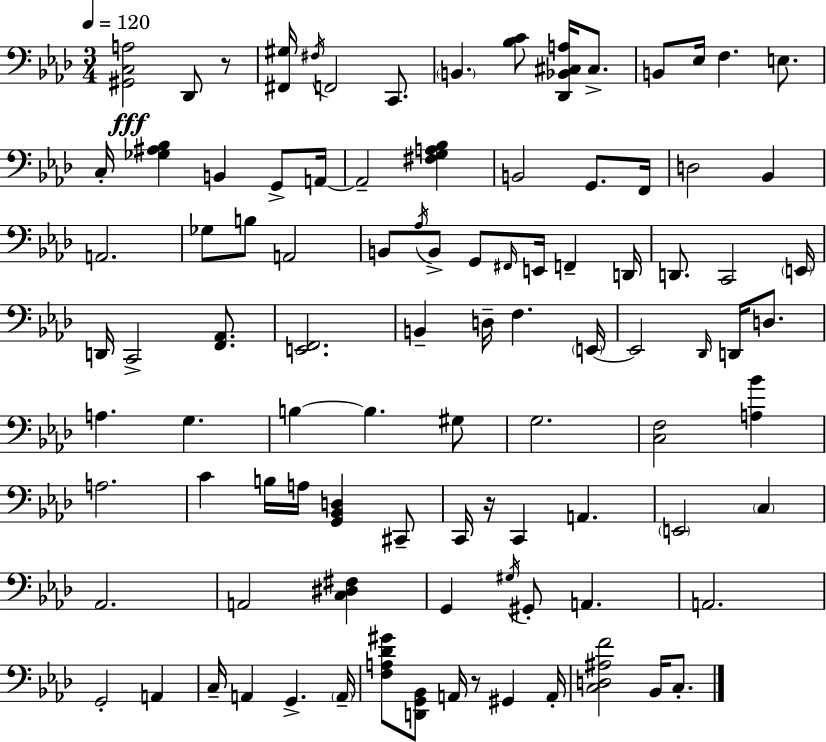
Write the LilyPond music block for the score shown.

{
  \clef bass
  \numericTimeSignature
  \time 3/4
  \key f \minor
  \tempo 4 = 120
  <gis, c a>2\fff des,8 r8 | <fis, gis>16 \acciaccatura { fis16 } f,2 c,8. | \parenthesize b,4. <bes c'>8 <des, bes, cis a>16 cis8.-> | b,8 ees16 f4. e8. | \break c16-. <ges ais bes>4 b,4 g,8-> a,16~ | a,2-- <fis g a bes>4 | b,2 g,8. f,16 | d2 bes,4 | \break a,2. | ges8 b8 a,2 | b,8 \acciaccatura { aes16 } b,8-> g,8 \grace { fis,16 } e,16 f,4-- d,16 | d,8. c,2 \parenthesize e,16 | \break d,16 c,2-> <f, aes,>8. | <e, f,>2. | b,4-- d16-- f4. \parenthesize e,16~ | e,2 \grace { des,16 } d,16 d8. | \break a4. g4. | b4~ b4. gis8 | g2. | <c f>2 <a bes'>4 | \break a2. | c'4 b16 a16 <g, bes, d>4 cis,8-- | c,16 r16 c,4 a,4. | \parenthesize e,2 \parenthesize c4 | \break aes,2. | a,2 <c dis fis>4 | g,4 \acciaccatura { gis16 } gis,8-. a,4. | a,2. | \break g,2-. a,4 | c16-- a,4 g,4.-> \parenthesize a,16-- | <f a des' gis'>8 <d, g, bes,>8 a,16 r8 gis,4 a,16-. | <c d ais f'>2 bes,16 c8.-. | \break \bar "|."
}